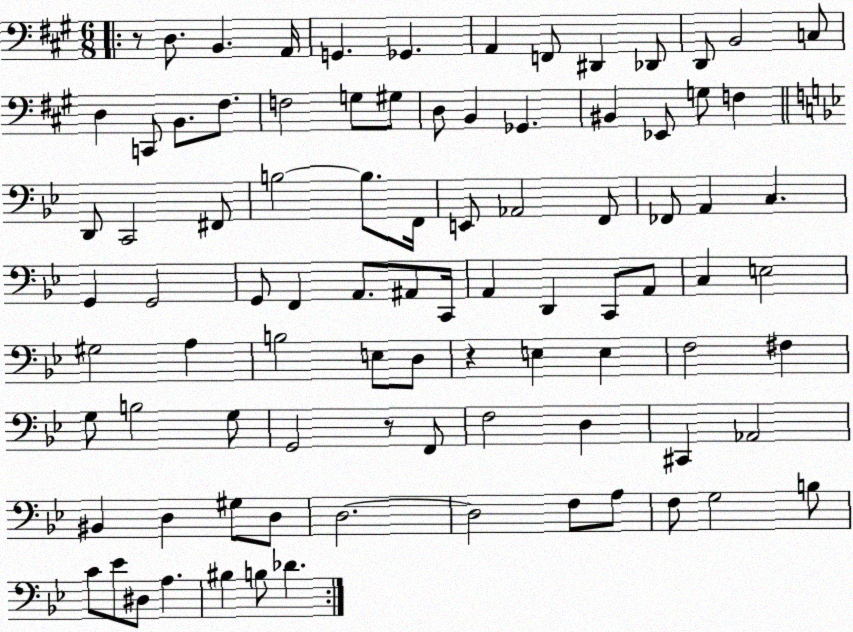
X:1
T:
M:6/8
L:1/8
K:A clef=bass
|: z D,3/2 B,,3 A,,/2 | =G,,3 _G,,3 | A,,2 =F,, ^D,,2 _D,, | D,, B,,4 =C, |
D,2 =C,, B,,3/2 F,3/2 | =F,4 =G, ^G, | D, B,,2 _G,,3 | ^B,,2 _E,, =G, =F,2 ||
K:Bb clef=bass
D,, C,,4 ^F,, | =B,4- =B,3/2 F,,/2 | =E,, _A,,4 F,, | _F,, A,,2 C,3 |
G,,2 G,,4 | G,, F,,2 A,,3/2 ^A,, C,,/2 | A,,2 D,,2 C,, A,, | C,2 =E,4 |
^G,4 A,2 | =B,4 =E, D, | z2 =E,2 =E,2 | F,4 ^F,2 |
G, =B,4 G, | G,,4 z F,, | F,4 D,2 | ^C,,2 _A,,4 |
^B,,2 D,2 ^G, D, | D,6- | D,4 F, A, | F, G,4 =B, |
C E ^D, A,3 | ^B,2 =B, _D3 :|